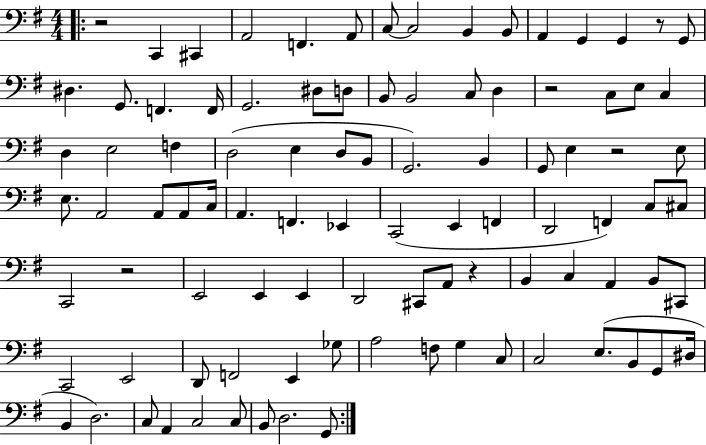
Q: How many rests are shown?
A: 6